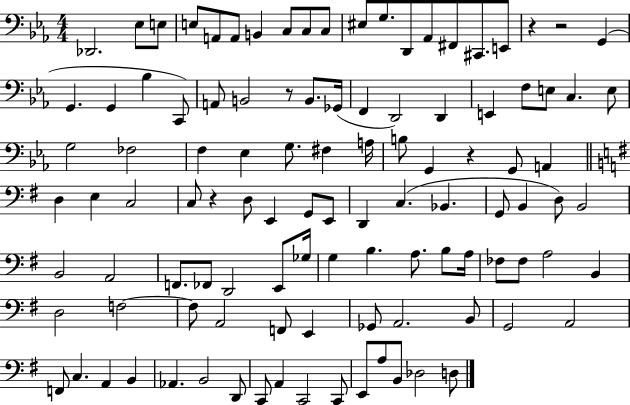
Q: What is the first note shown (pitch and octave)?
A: Db2